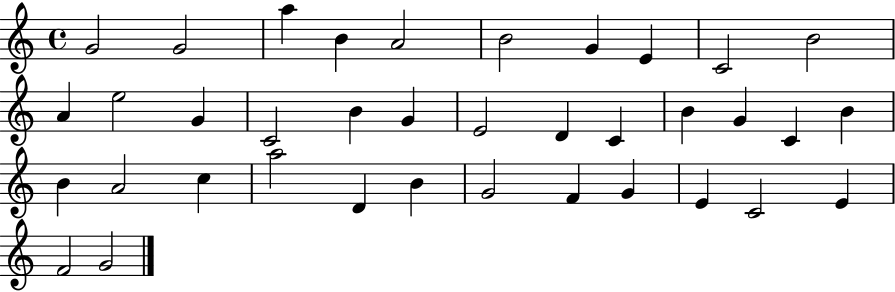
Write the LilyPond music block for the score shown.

{
  \clef treble
  \time 4/4
  \defaultTimeSignature
  \key c \major
  g'2 g'2 | a''4 b'4 a'2 | b'2 g'4 e'4 | c'2 b'2 | \break a'4 e''2 g'4 | c'2 b'4 g'4 | e'2 d'4 c'4 | b'4 g'4 c'4 b'4 | \break b'4 a'2 c''4 | a''2 d'4 b'4 | g'2 f'4 g'4 | e'4 c'2 e'4 | \break f'2 g'2 | \bar "|."
}